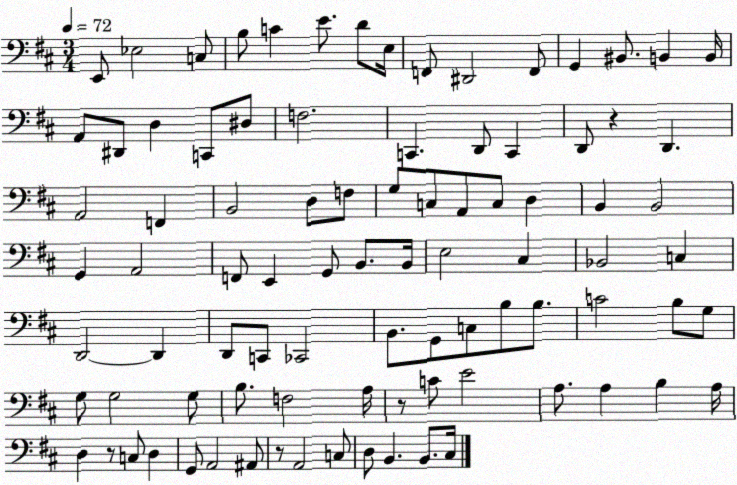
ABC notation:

X:1
T:
M:3/4
L:1/8
Q:1/4=72
K:D clef=bass
E,, _E,4 =C, | B, =C2 E3/2 D E,/2 | =F,, ^D,,4 =F,, | G,,2 ^B,,3/2 =B,,2 =B,,/2 |
A,, ^D,, =D,2 =C,, ^D, | =F,6 | =C,,3 D,, =C,,2 | D,, z2 D,,3 |
A,,4 =F,,2 | B,,4 D, =F, | G, =C, A,, =C, D,2 | B,,2 B,,4 |
G,,2 A,,4 | =F,, E,,2 G,, B,,3/2 B,,/2 | E,4 C,2 | _B,,4 =C,2 |
D,,4- D,,2 | D,, =C,, _C,,4 | B,,3/2 G,, =C, B, B,3/2 | =C4 B, G, |
G, G,4 G, | B,3/2 =F,4 A,/2 | z =C E4 | A,3/2 A,2 B,2 A,/2 |
D,2 z =C, D,2 | G,, A,,4 ^A,, | z A,,4 =C, | D, B,,3 B,,3/2 C,/2 |]